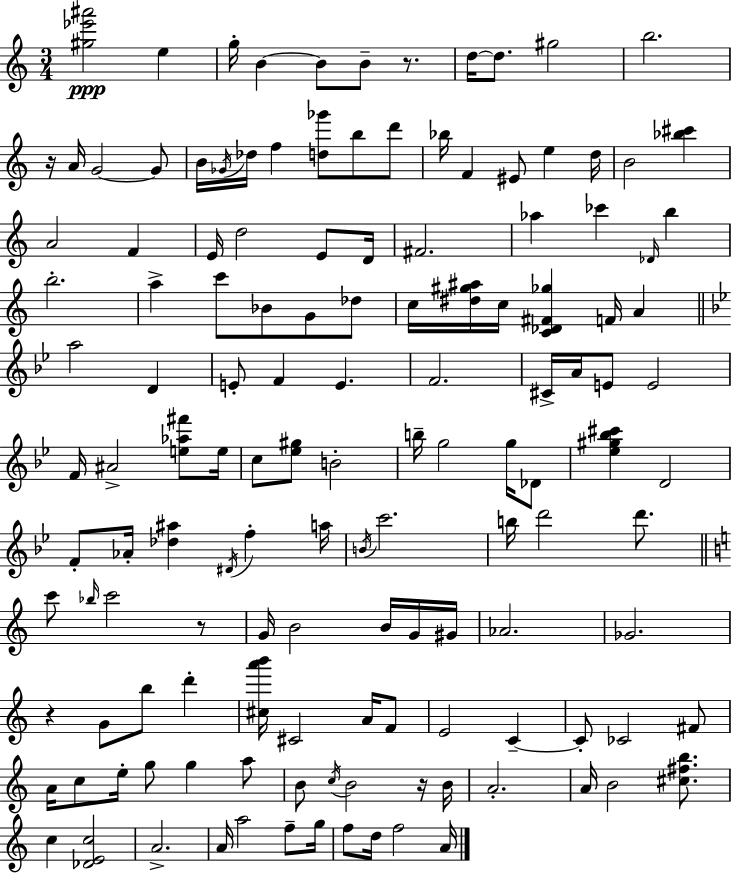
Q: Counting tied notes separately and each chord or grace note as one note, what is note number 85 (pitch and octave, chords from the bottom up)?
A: C6